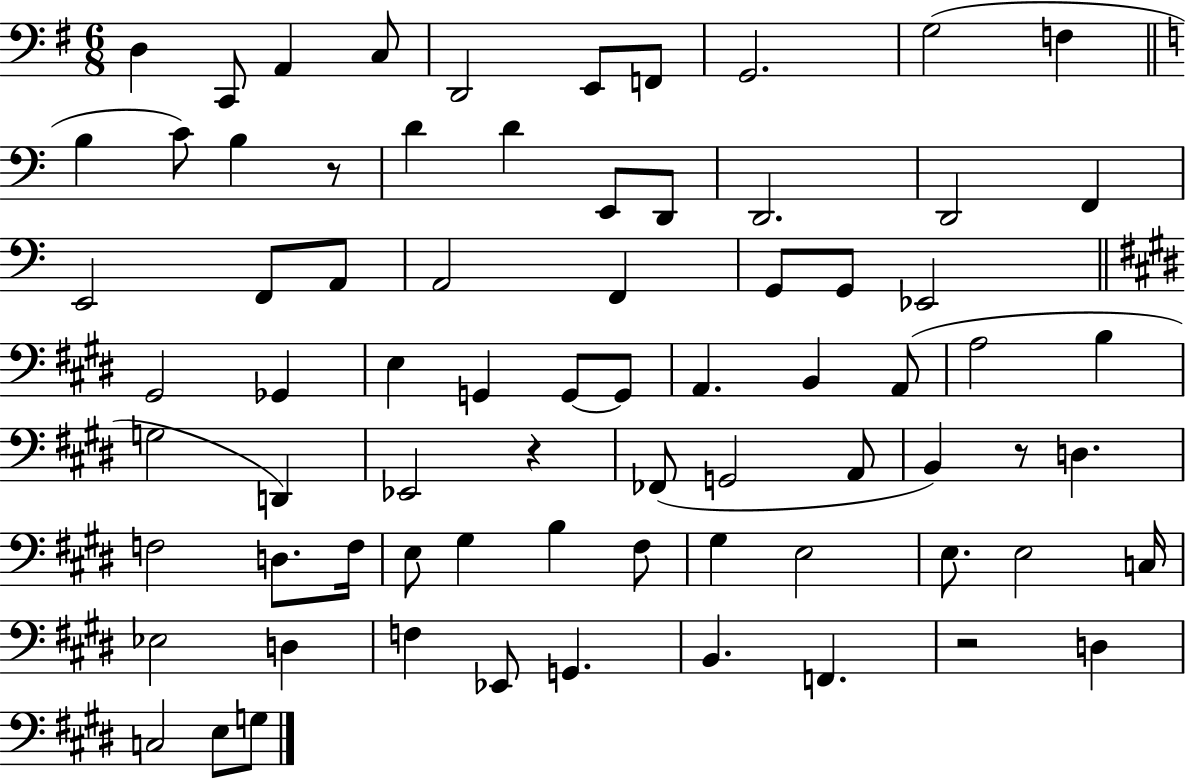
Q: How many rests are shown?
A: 4